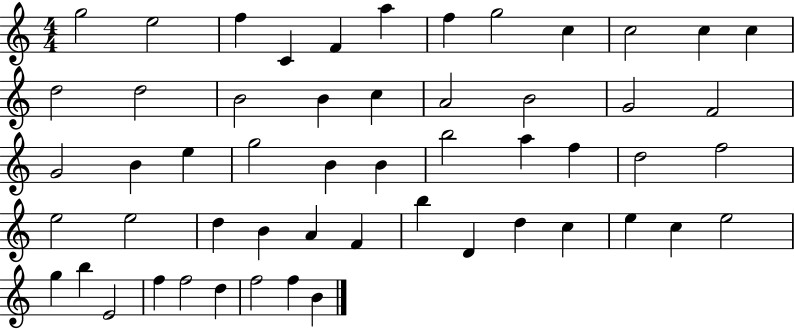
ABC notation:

X:1
T:
M:4/4
L:1/8
K:C
g4 e4 | f2 C2 F2 a2 | f2 g4 c2 | c4 c2 c2 |
d4 d4 | B4 B2 c2 | A4 B4 | G4 F4 |
G4 B2 e2 | g4 B2 B2 | b4 a2 f2 | d4 f4 |
e4 e4 | d2 B2 A2 F2 | b2 D2 d2 c2 | e2 c2 e4 |
g2 b2 E4 | f2 f4 d2 | f4 f2 B2 |]